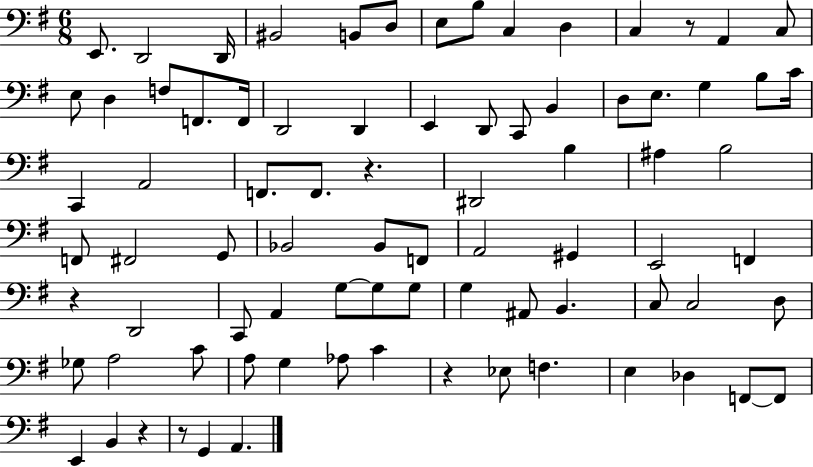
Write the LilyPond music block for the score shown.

{
  \clef bass
  \numericTimeSignature
  \time 6/8
  \key g \major
  e,8. d,2 d,16 | bis,2 b,8 d8 | e8 b8 c4 d4 | c4 r8 a,4 c8 | \break e8 d4 f8 f,8. f,16 | d,2 d,4 | e,4 d,8 c,8 b,4 | d8 e8. g4 b8 c'16 | \break c,4 a,2 | f,8. f,8. r4. | dis,2 b4 | ais4 b2 | \break f,8 fis,2 g,8 | bes,2 bes,8 f,8 | a,2 gis,4 | e,2 f,4 | \break r4 d,2 | c,8 a,4 g8~ g8 g8 | g4 ais,8 b,4. | c8 c2 d8 | \break ges8 a2 c'8 | a8 g4 aes8 c'4 | r4 ees8 f4. | e4 des4 f,8~ f,8 | \break e,4 b,4 r4 | r8 g,4 a,4. | \bar "|."
}